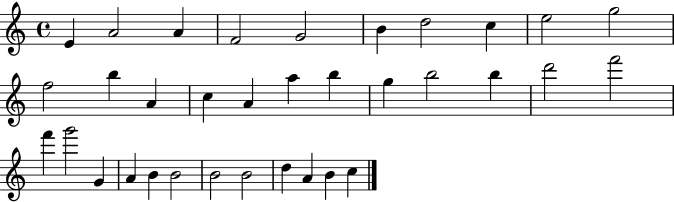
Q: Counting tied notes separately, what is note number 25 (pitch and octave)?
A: G4